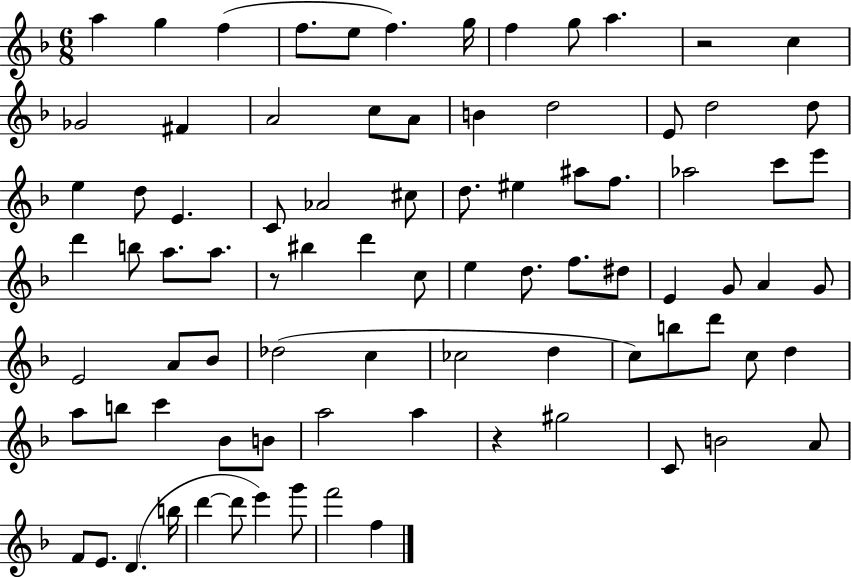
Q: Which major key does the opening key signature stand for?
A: F major